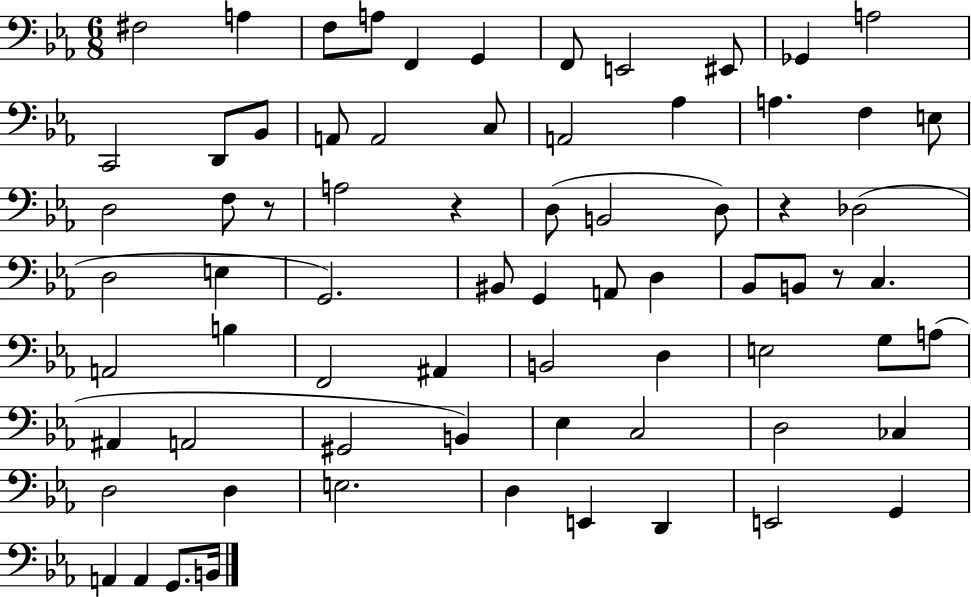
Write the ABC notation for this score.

X:1
T:
M:6/8
L:1/8
K:Eb clef=bass
^F,4 =A,2 | F, =A, F,,2 G,,2 | F,, =E,,4 ^E,, | _G,,2 =A,4 |
C,,4 D,, B,, | =A,, =A,,4 C, | =A,,4 _A,2 | =A,3 F,2 =E, |
D,4 F, z | =A,4 z2 | (D, =B,,4 D,) | z2 (_D,4 |
D,4 =E,2 | G,,6) | ^B,, G,,2 =A,, D,2 | B,, =B,, z C,3 |
=A,,4 =B,2 | F,,4 ^A,,2 | =B,,4 D,2 | =E,4 G, (=A, |
^A,,2 =A,,4 | ^G,,4 =B,,2) | E,2 C,4 | D,4 _C,2 |
D,4 D,2 | =E,6 | D,2 =E,,2 D,,2 | =E,,4 G,,2 |
=A,,2 =A,,2 G,,3/2 =B,,/2 |]